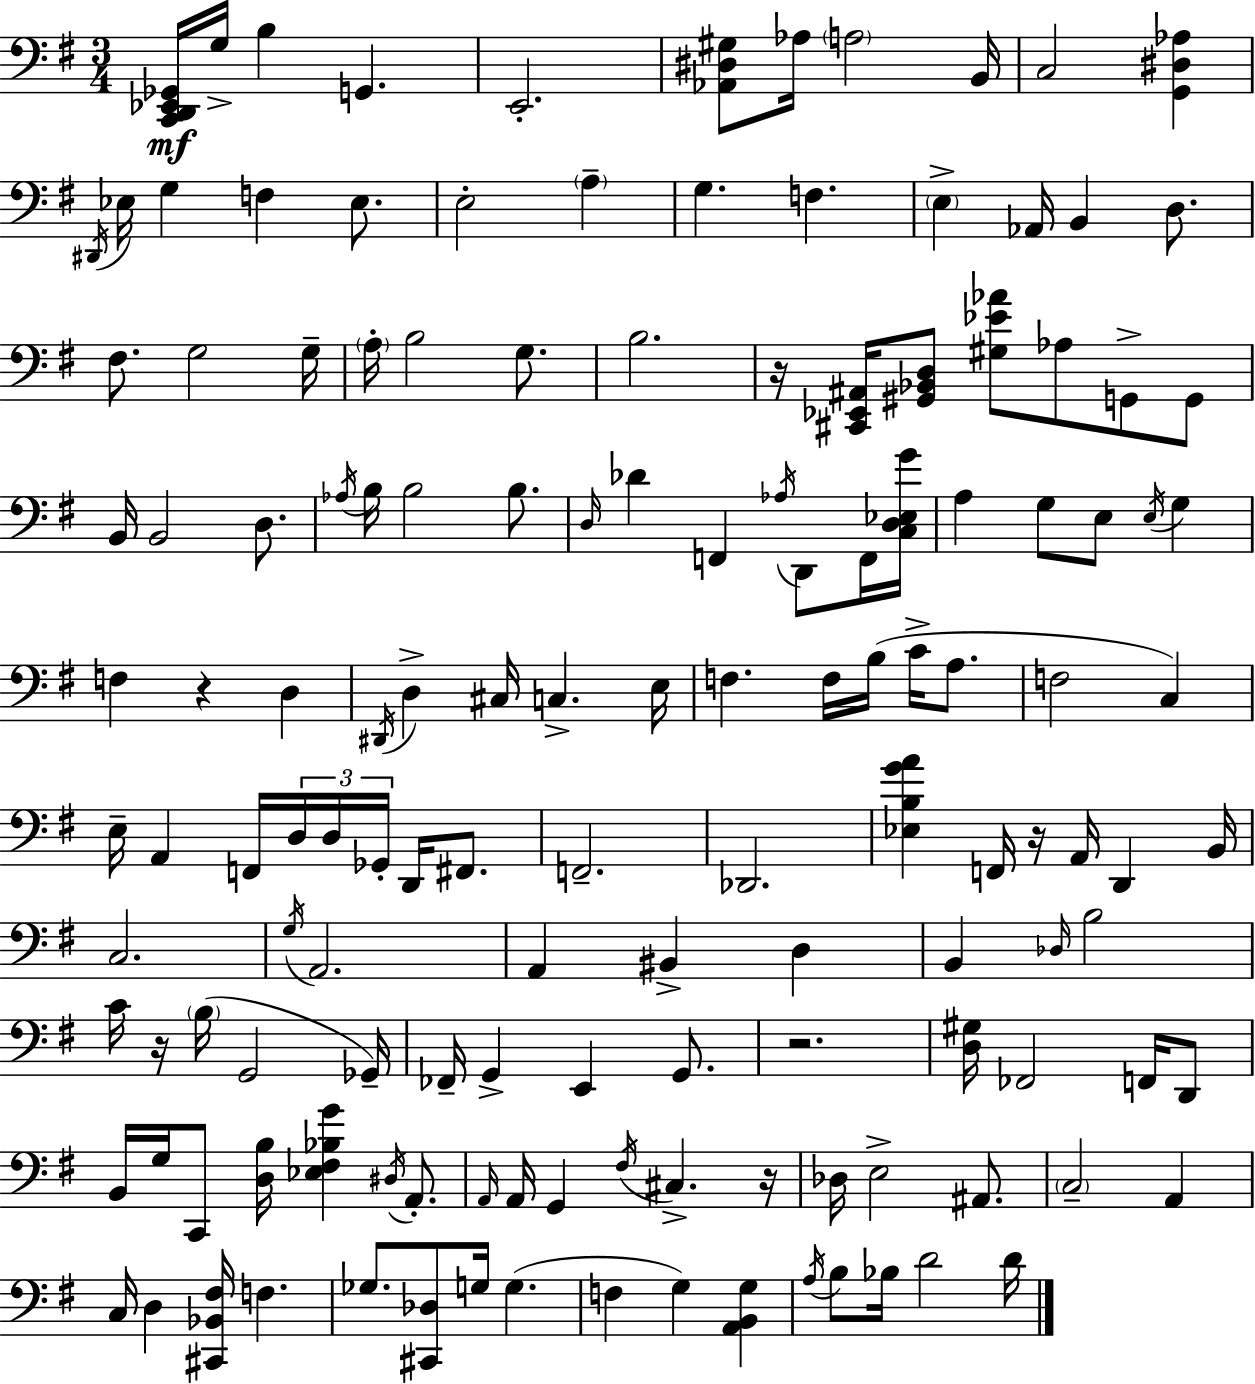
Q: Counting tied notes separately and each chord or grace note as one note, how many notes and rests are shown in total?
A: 145